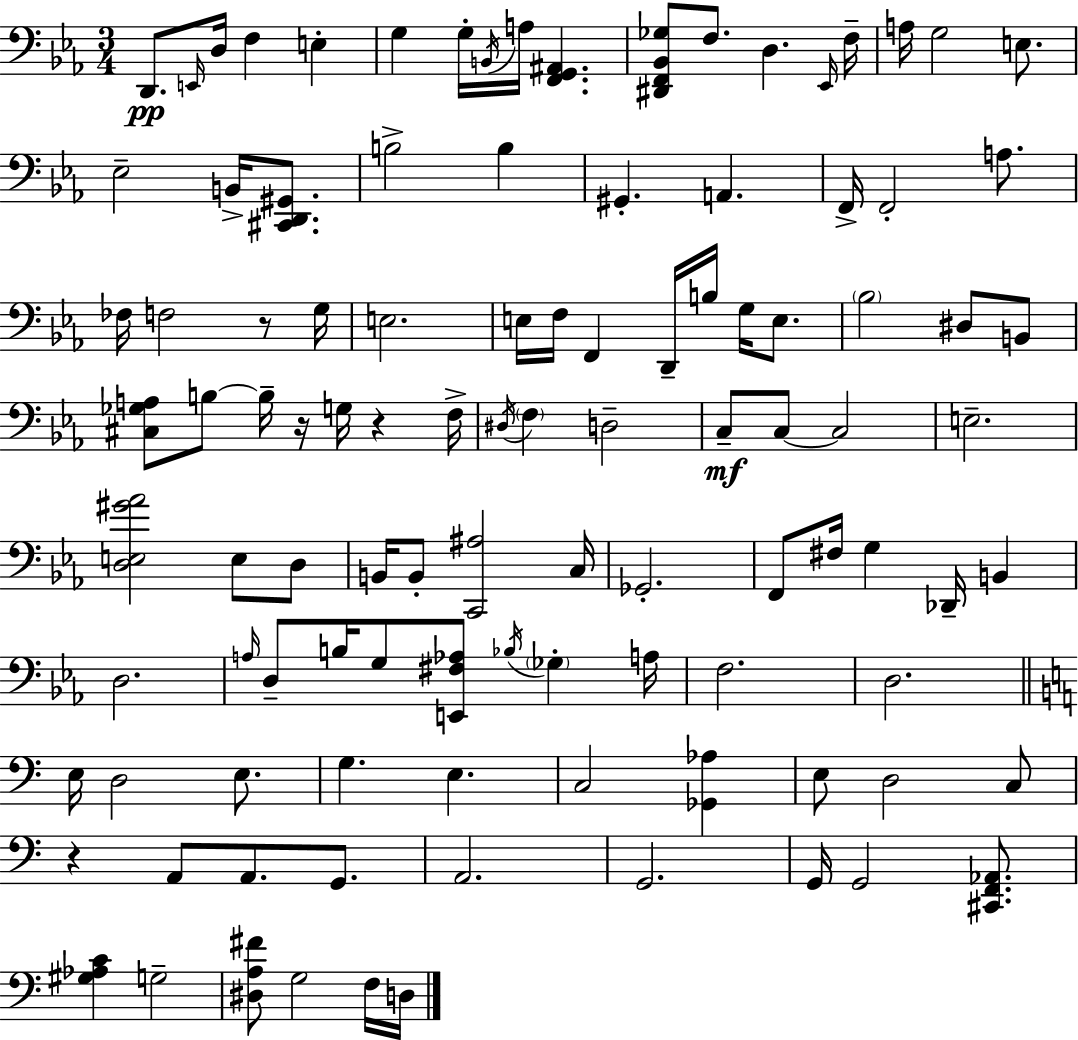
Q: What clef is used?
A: bass